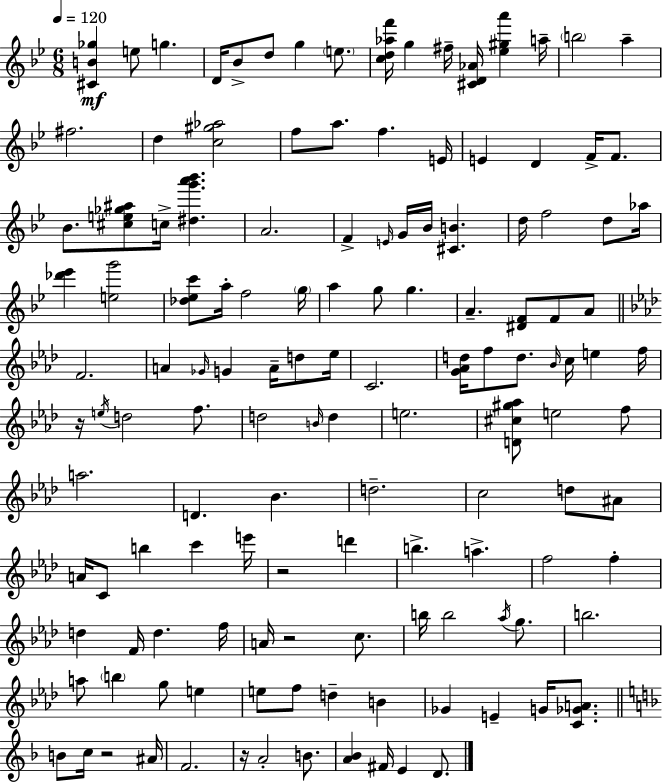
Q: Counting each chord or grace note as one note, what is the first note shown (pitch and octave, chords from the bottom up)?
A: [C#4,B4,Gb5]